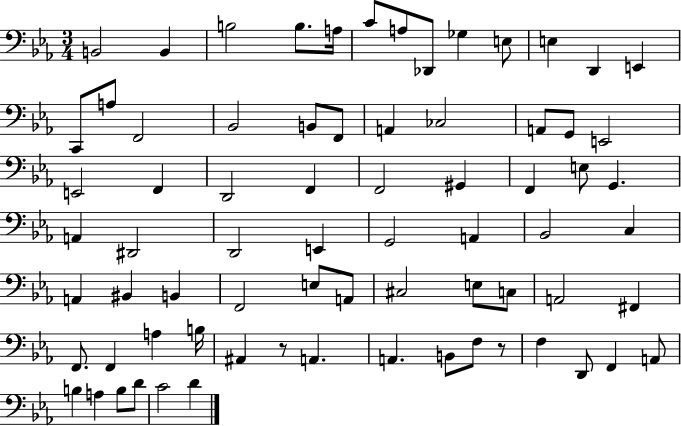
{
  \clef bass
  \numericTimeSignature
  \time 3/4
  \key ees \major
  b,2 b,4 | b2 b8. a16 | c'8 a8 des,8 ges4 e8 | e4 d,4 e,4 | \break c,8 a8 f,2 | bes,2 b,8 f,8 | a,4 ces2 | a,8 g,8 e,2 | \break e,2 f,4 | d,2 f,4 | f,2 gis,4 | f,4 e8 g,4. | \break a,4 dis,2 | d,2 e,4 | g,2 a,4 | bes,2 c4 | \break a,4 bis,4 b,4 | f,2 e8 a,8 | cis2 e8 c8 | a,2 fis,4 | \break f,8. f,4 a4 b16 | ais,4 r8 a,4. | a,4. b,8 f8 r8 | f4 d,8 f,4 a,8 | \break b4 a4 b8 d'8 | c'2 d'4 | \bar "|."
}